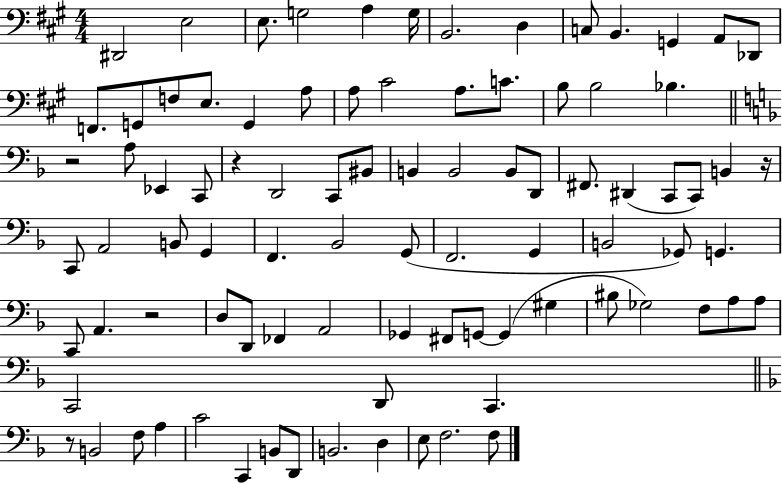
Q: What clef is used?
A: bass